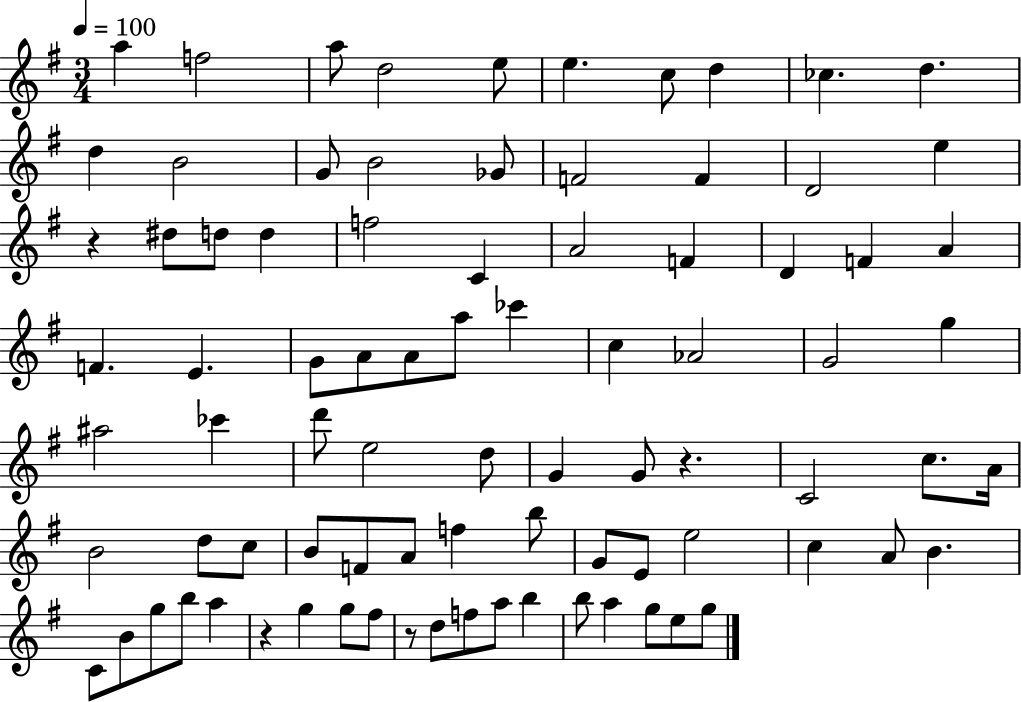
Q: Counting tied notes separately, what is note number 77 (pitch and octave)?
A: B5